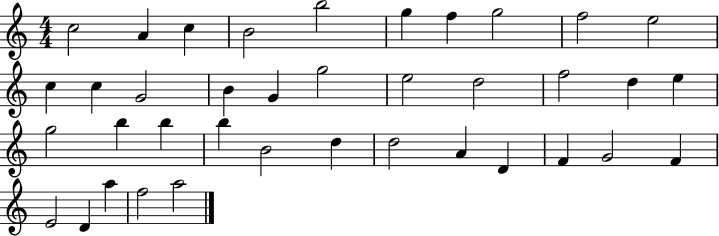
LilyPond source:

{
  \clef treble
  \numericTimeSignature
  \time 4/4
  \key c \major
  c''2 a'4 c''4 | b'2 b''2 | g''4 f''4 g''2 | f''2 e''2 | \break c''4 c''4 g'2 | b'4 g'4 g''2 | e''2 d''2 | f''2 d''4 e''4 | \break g''2 b''4 b''4 | b''4 b'2 d''4 | d''2 a'4 d'4 | f'4 g'2 f'4 | \break e'2 d'4 a''4 | f''2 a''2 | \bar "|."
}